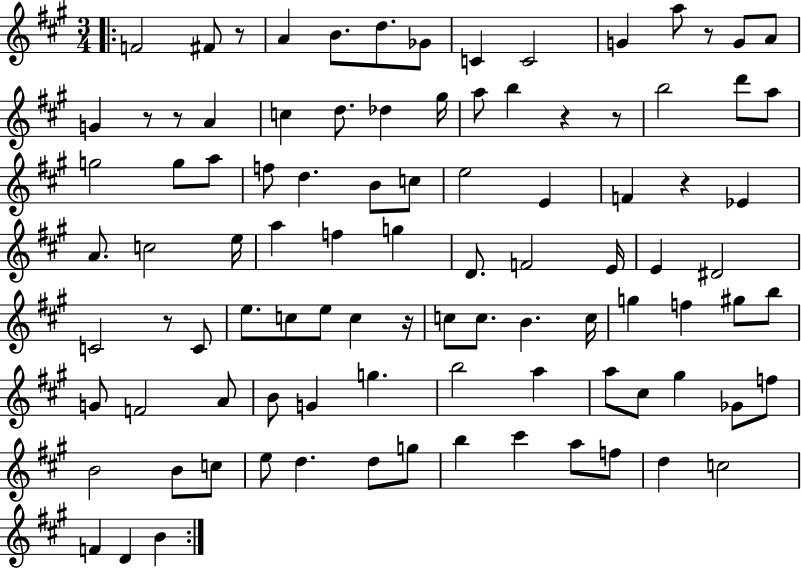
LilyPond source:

{
  \clef treble
  \numericTimeSignature
  \time 3/4
  \key a \major
  \repeat volta 2 { \bar ".|:" f'2 fis'8 r8 | a'4 b'8. d''8. ges'8 | c'4 c'2 | g'4 a''8 r8 g'8 a'8 | \break g'4 r8 r8 a'4 | c''4 d''8. des''4 gis''16 | a''8 b''4 r4 r8 | b''2 d'''8 a''8 | \break g''2 g''8 a''8 | f''8 d''4. b'8 c''8 | e''2 e'4 | f'4 r4 ees'4 | \break a'8. c''2 e''16 | a''4 f''4 g''4 | d'8. f'2 e'16 | e'4 dis'2 | \break c'2 r8 c'8 | e''8. c''8 e''8 c''4 r16 | c''8 c''8. b'4. c''16 | g''4 f''4 gis''8 b''8 | \break g'8 f'2 a'8 | b'8 g'4 g''4. | b''2 a''4 | a''8 cis''8 gis''4 ges'8 f''8 | \break b'2 b'8 c''8 | e''8 d''4. d''8 g''8 | b''4 cis'''4 a''8 f''8 | d''4 c''2 | \break f'4 d'4 b'4 | }
}